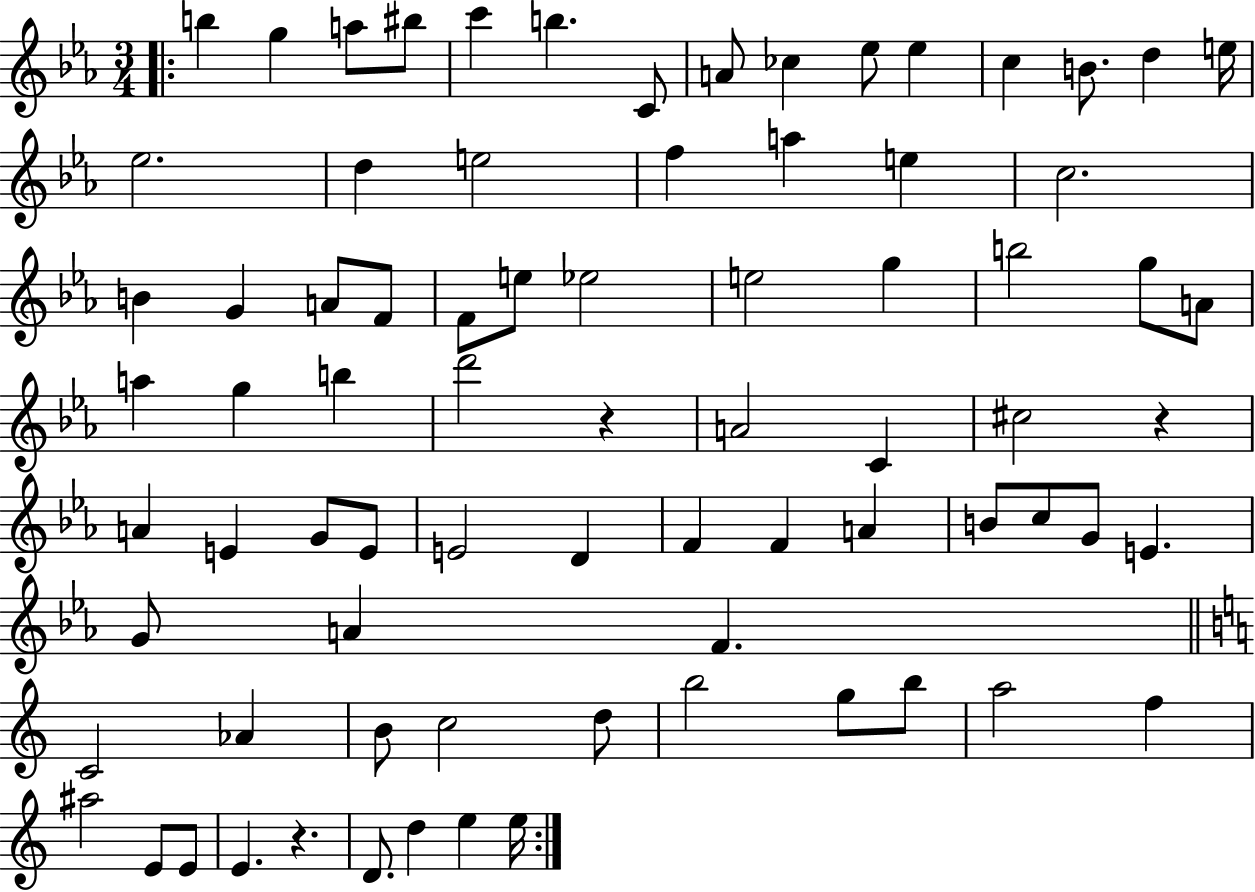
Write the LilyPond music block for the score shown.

{
  \clef treble
  \numericTimeSignature
  \time 3/4
  \key ees \major
  \repeat volta 2 { \bar ".|:" b''4 g''4 a''8 bis''8 | c'''4 b''4. c'8 | a'8 ces''4 ees''8 ees''4 | c''4 b'8. d''4 e''16 | \break ees''2. | d''4 e''2 | f''4 a''4 e''4 | c''2. | \break b'4 g'4 a'8 f'8 | f'8 e''8 ees''2 | e''2 g''4 | b''2 g''8 a'8 | \break a''4 g''4 b''4 | d'''2 r4 | a'2 c'4 | cis''2 r4 | \break a'4 e'4 g'8 e'8 | e'2 d'4 | f'4 f'4 a'4 | b'8 c''8 g'8 e'4. | \break g'8 a'4 f'4. | \bar "||" \break \key c \major c'2 aes'4 | b'8 c''2 d''8 | b''2 g''8 b''8 | a''2 f''4 | \break ais''2 e'8 e'8 | e'4. r4. | d'8. d''4 e''4 e''16 | }
}